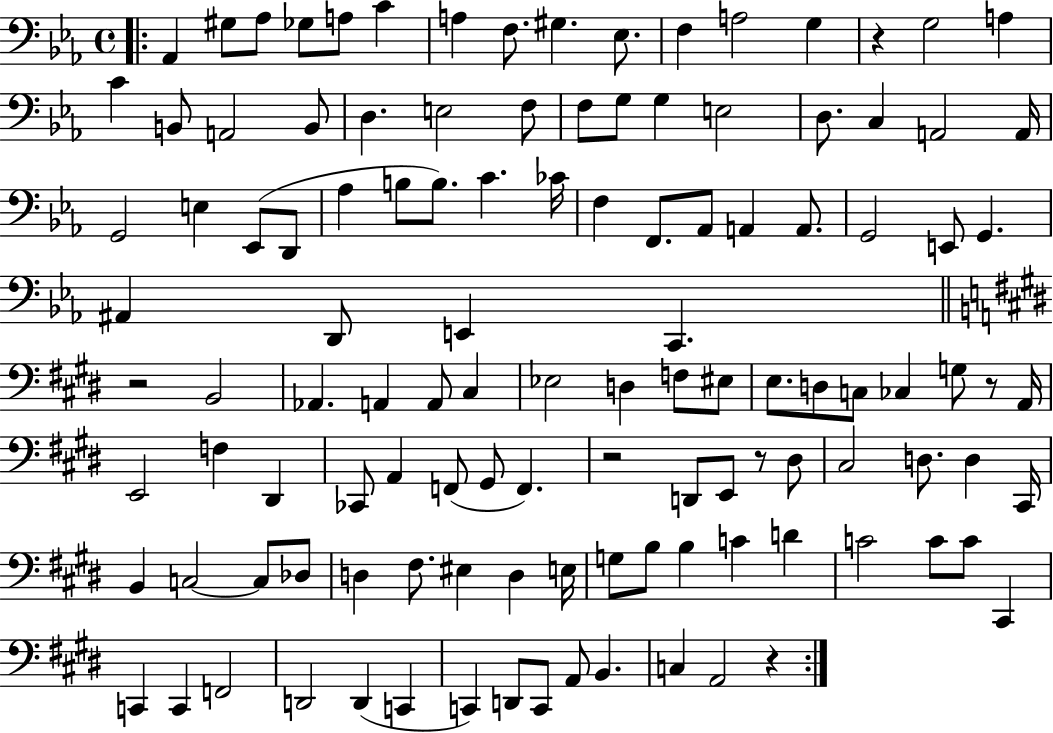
{
  \clef bass
  \time 4/4
  \defaultTimeSignature
  \key ees \major
  \repeat volta 2 { \bar ".|:" aes,4 gis8 aes8 ges8 a8 c'4 | a4 f8. gis4. ees8. | f4 a2 g4 | r4 g2 a4 | \break c'4 b,8 a,2 b,8 | d4. e2 f8 | f8 g8 g4 e2 | d8. c4 a,2 a,16 | \break g,2 e4 ees,8( d,8 | aes4 b8 b8.) c'4. ces'16 | f4 f,8. aes,8 a,4 a,8. | g,2 e,8 g,4. | \break ais,4 d,8 e,4 c,4. | \bar "||" \break \key e \major r2 b,2 | aes,4. a,4 a,8 cis4 | ees2 d4 f8 eis8 | e8. d8 c8 ces4 g8 r8 a,16 | \break e,2 f4 dis,4 | ces,8 a,4 f,8( gis,8 f,4.) | r2 d,8 e,8 r8 dis8 | cis2 d8. d4 cis,16 | \break b,4 c2~ c8 des8 | d4 fis8. eis4 d4 e16 | g8 b8 b4 c'4 d'4 | c'2 c'8 c'8 cis,4 | \break c,4 c,4 f,2 | d,2 d,4( c,4 | c,4) d,8 c,8 a,8 b,4. | c4 a,2 r4 | \break }
}